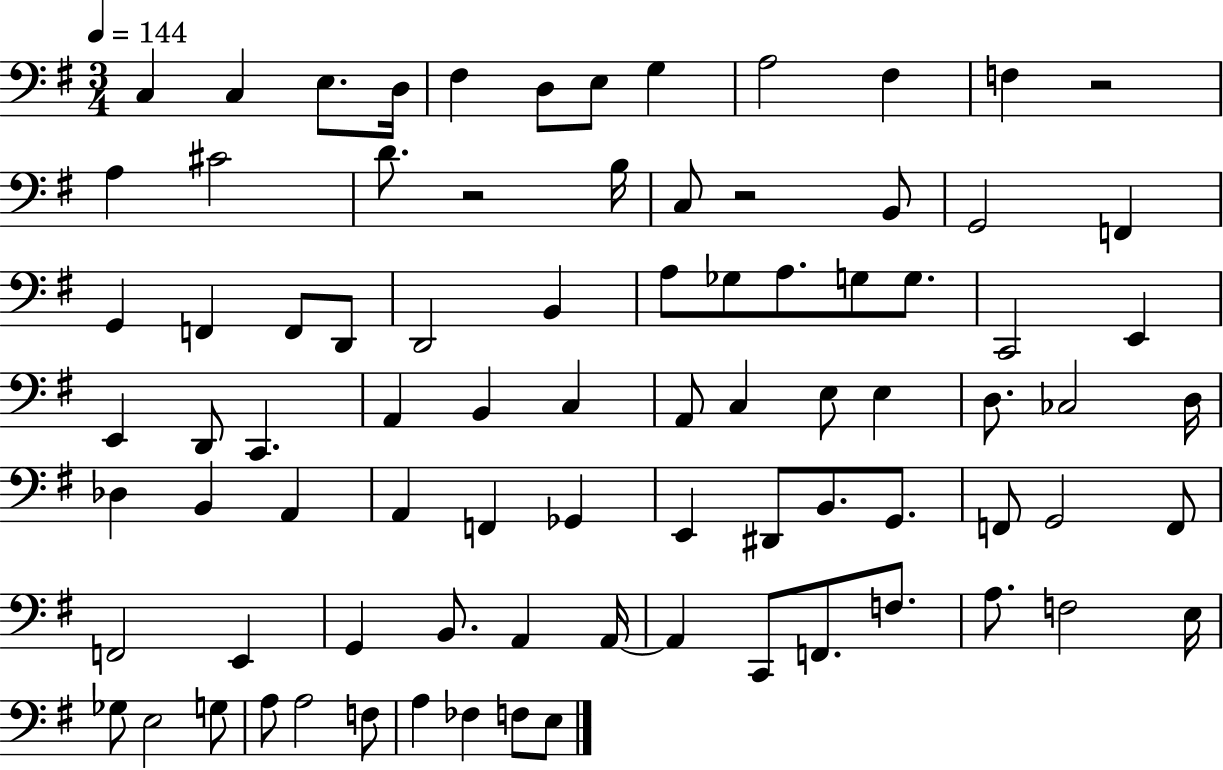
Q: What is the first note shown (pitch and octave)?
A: C3